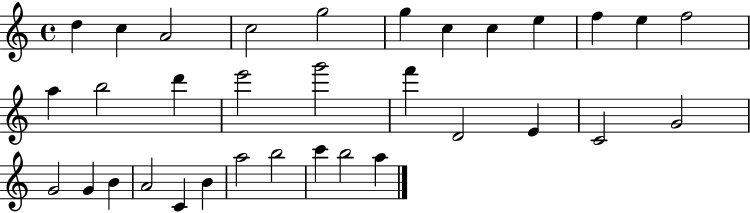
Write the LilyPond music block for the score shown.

{
  \clef treble
  \time 4/4
  \defaultTimeSignature
  \key c \major
  d''4 c''4 a'2 | c''2 g''2 | g''4 c''4 c''4 e''4 | f''4 e''4 f''2 | \break a''4 b''2 d'''4 | e'''2 g'''2 | f'''4 d'2 e'4 | c'2 g'2 | \break g'2 g'4 b'4 | a'2 c'4 b'4 | a''2 b''2 | c'''4 b''2 a''4 | \break \bar "|."
}